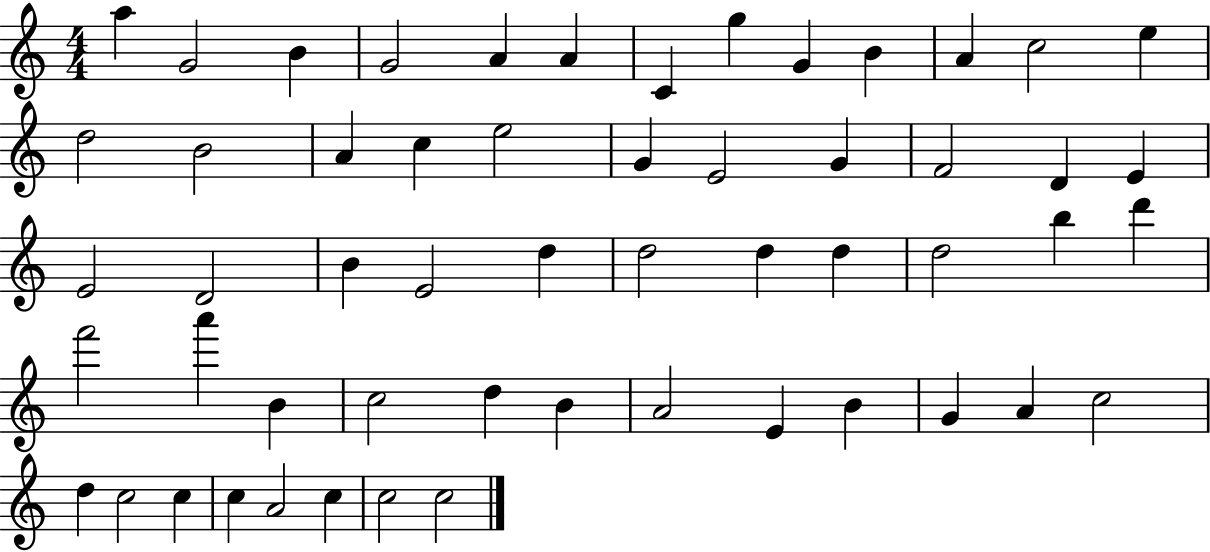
A5/q G4/h B4/q G4/h A4/q A4/q C4/q G5/q G4/q B4/q A4/q C5/h E5/q D5/h B4/h A4/q C5/q E5/h G4/q E4/h G4/q F4/h D4/q E4/q E4/h D4/h B4/q E4/h D5/q D5/h D5/q D5/q D5/h B5/q D6/q F6/h A6/q B4/q C5/h D5/q B4/q A4/h E4/q B4/q G4/q A4/q C5/h D5/q C5/h C5/q C5/q A4/h C5/q C5/h C5/h